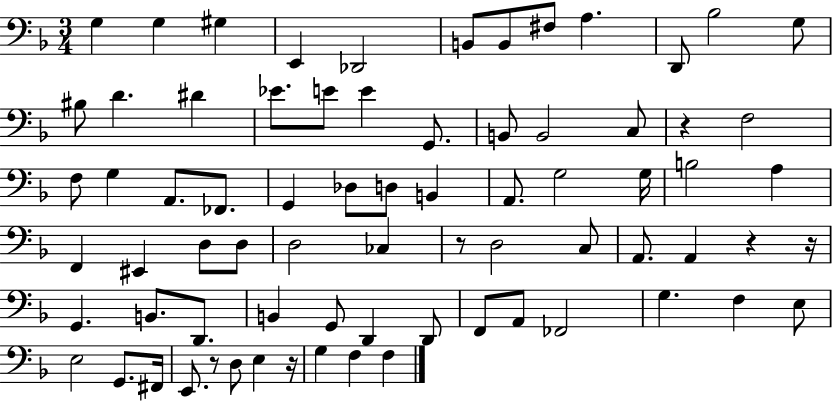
G3/q G3/q G#3/q E2/q Db2/h B2/e B2/e F#3/e A3/q. D2/e Bb3/h G3/e B#3/e D4/q. D#4/q Eb4/e. E4/e E4/q G2/e. B2/e B2/h C3/e R/q F3/h F3/e G3/q A2/e. Fb2/e. G2/q Db3/e D3/e B2/q A2/e. G3/h G3/s B3/h A3/q F2/q E#2/q D3/e D3/e D3/h Cb3/q R/e D3/h C3/e A2/e. A2/q R/q R/s G2/q. B2/e. D2/e. B2/q G2/e D2/q D2/e F2/e A2/e Fb2/h G3/q. F3/q E3/e E3/h G2/e. F#2/s E2/e. R/e D3/e E3/q R/s G3/q F3/q F3/q